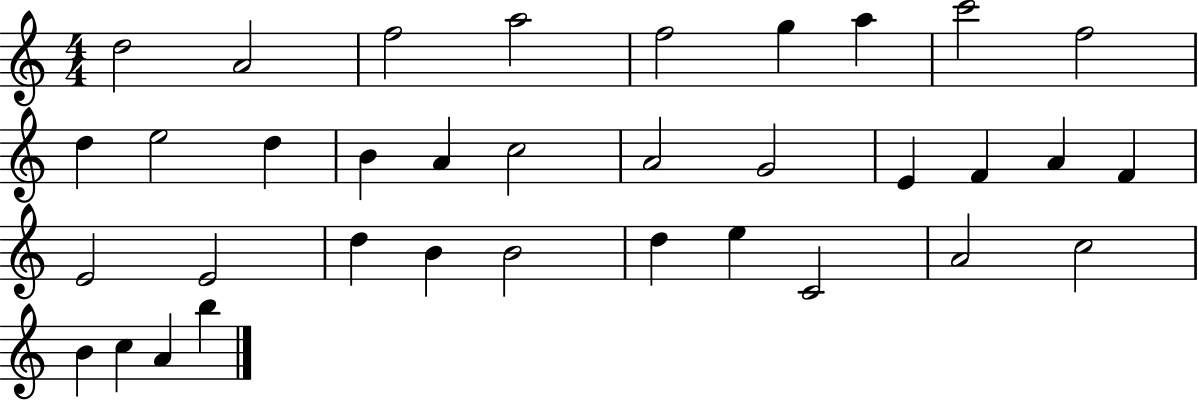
{
  \clef treble
  \numericTimeSignature
  \time 4/4
  \key c \major
  d''2 a'2 | f''2 a''2 | f''2 g''4 a''4 | c'''2 f''2 | \break d''4 e''2 d''4 | b'4 a'4 c''2 | a'2 g'2 | e'4 f'4 a'4 f'4 | \break e'2 e'2 | d''4 b'4 b'2 | d''4 e''4 c'2 | a'2 c''2 | \break b'4 c''4 a'4 b''4 | \bar "|."
}